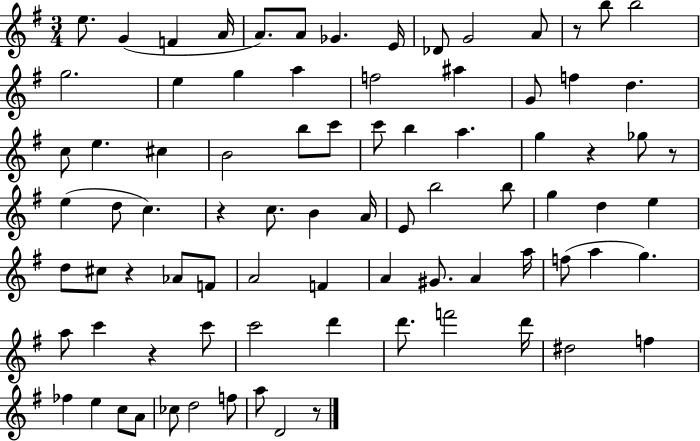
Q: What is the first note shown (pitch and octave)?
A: E5